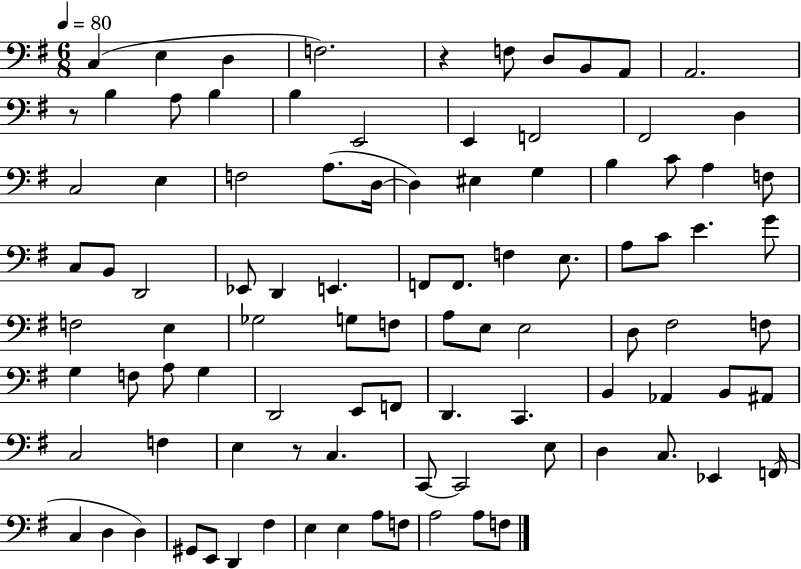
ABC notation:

X:1
T:
M:6/8
L:1/8
Q:1/4=80
K:G clef=bass
(C,2 E,2 D,2 | =F,6) | z2 =F, D, B,, A,, | A,,6 |
z B,2 A, B,2 | B,2 E,,4 | E,,2 =F,,4 | F,,4 D,2 |
C,4 E,2 | =F,4 (A,3/2 D,/2- | D,2) ^E,2 G,2 | B,2 C A,2 =F, |
C, B,, D,,4 | _E,, D,,2 =E,,3 | =F,, =F,,3/2 =F,2 E,3/2 | A, C E3 G |
=F,4 E,2 | _G,4 =G, =F, | A, E, E,4 | D, F,4 =F, |
G,2 =F, A, G,2 | D,,4 E,, =F,, | D,,3 C,,3 | B,,2 _A,,2 B,, ^A,, |
C,4 =F,2 | E,2 z C,3 | C,,- C,,4 E, | D,2 C,3/2 _E,,2 (=F,,/2 |
C,2 D,2 D,2) | ^G,, E,, D,,2 F,2 | E,2 E,2 A, =F, | A,4 A, =F, |]